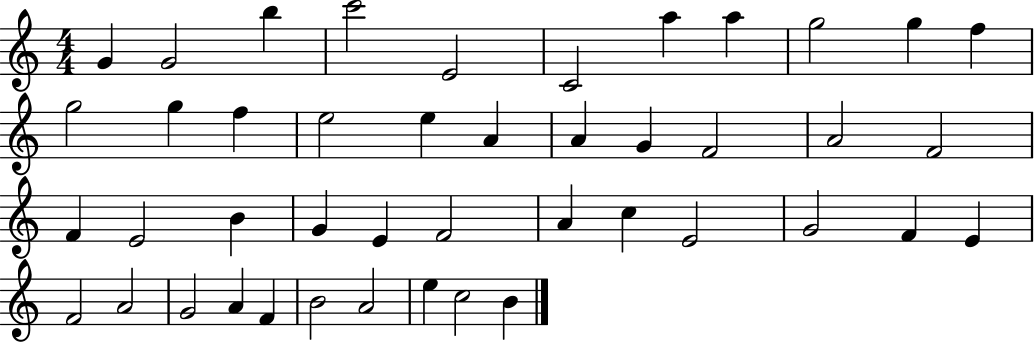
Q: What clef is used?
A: treble